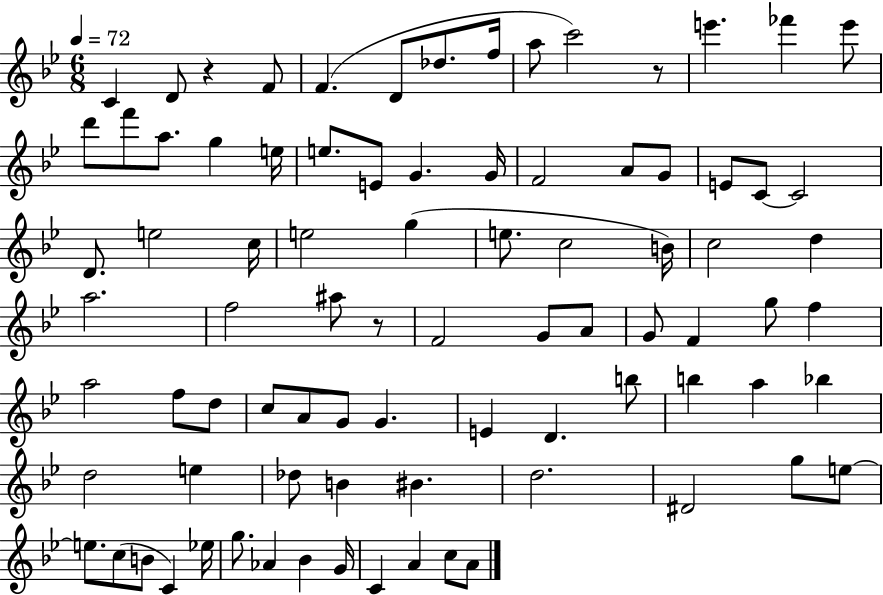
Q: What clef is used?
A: treble